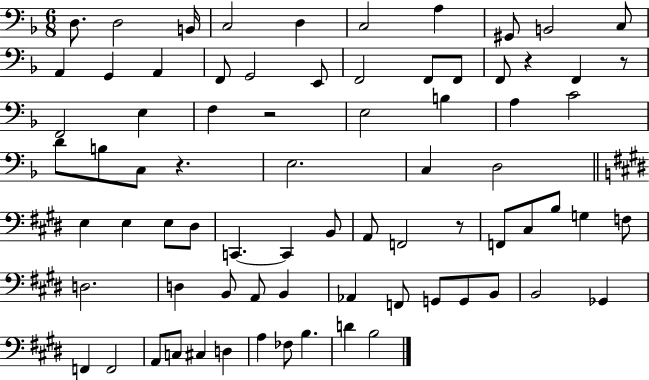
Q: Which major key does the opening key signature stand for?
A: F major